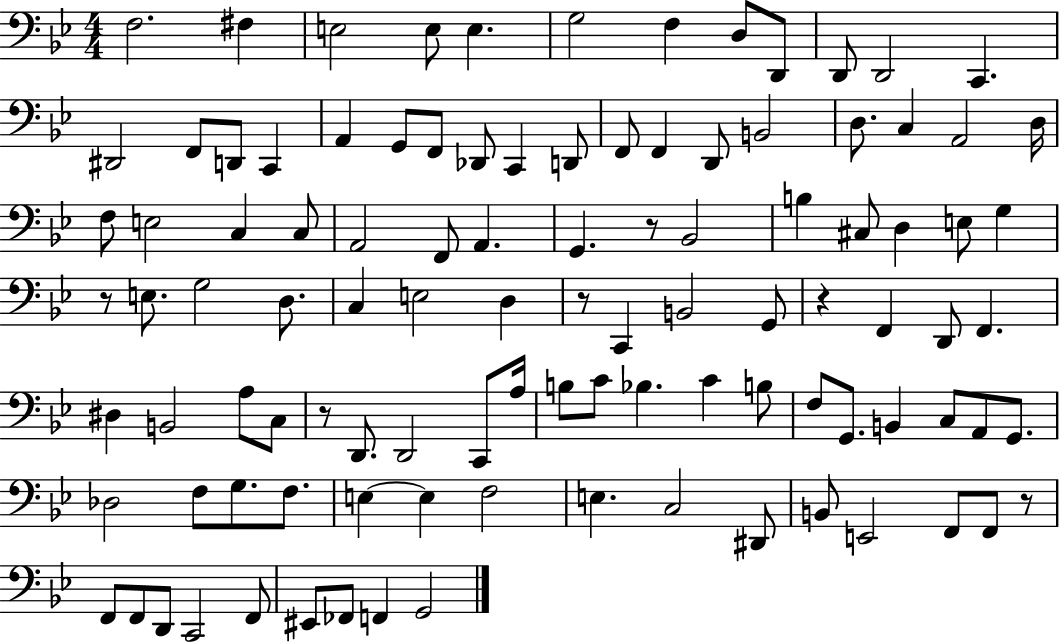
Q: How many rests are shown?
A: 6